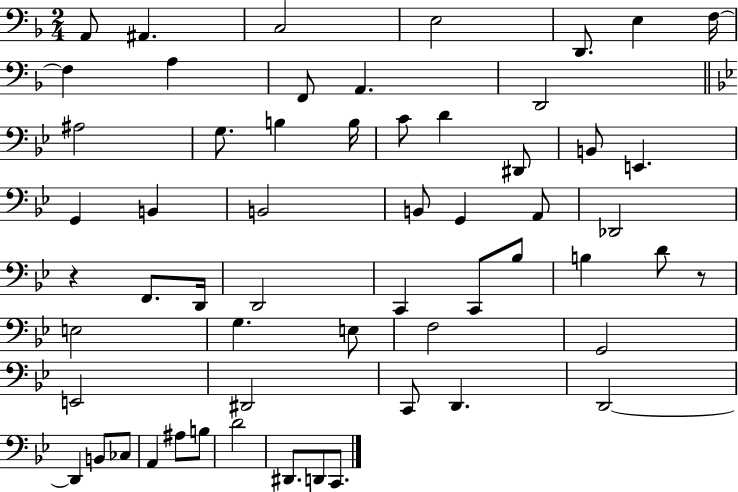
A2/e A#2/q. C3/h E3/h D2/e. E3/q F3/s F3/q A3/q F2/e A2/q. D2/h A#3/h G3/e. B3/q B3/s C4/e D4/q D#2/e B2/e E2/q. G2/q B2/q B2/h B2/e G2/q A2/e Db2/h R/q F2/e. D2/s D2/h C2/q C2/e Bb3/e B3/q D4/e R/e E3/h G3/q. E3/e F3/h G2/h E2/h D#2/h C2/e D2/q. D2/h D2/q B2/e Cb3/e A2/q A#3/e B3/e D4/h D#2/e. D2/e C2/e.